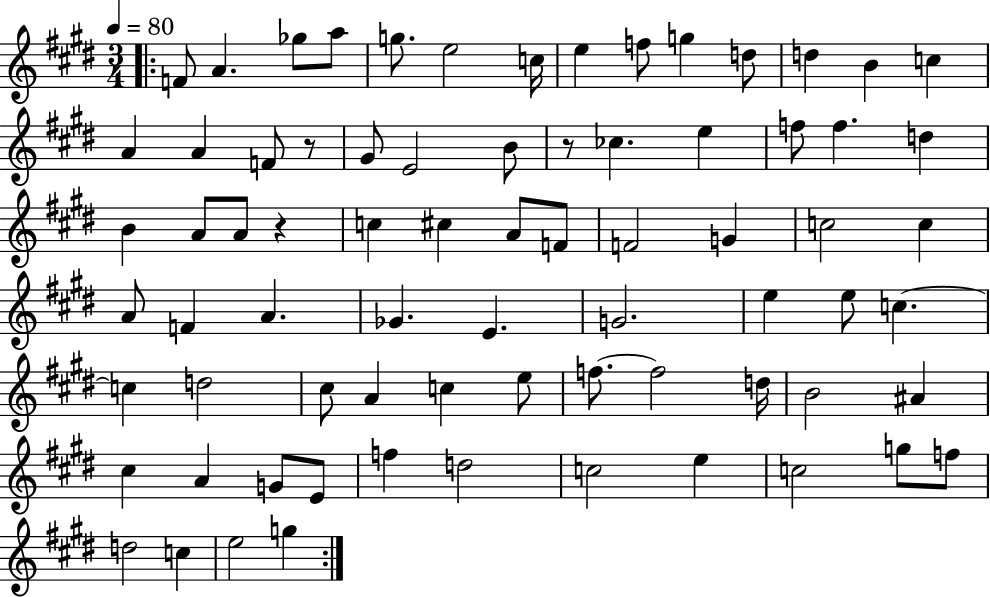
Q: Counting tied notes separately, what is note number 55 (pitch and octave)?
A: B4